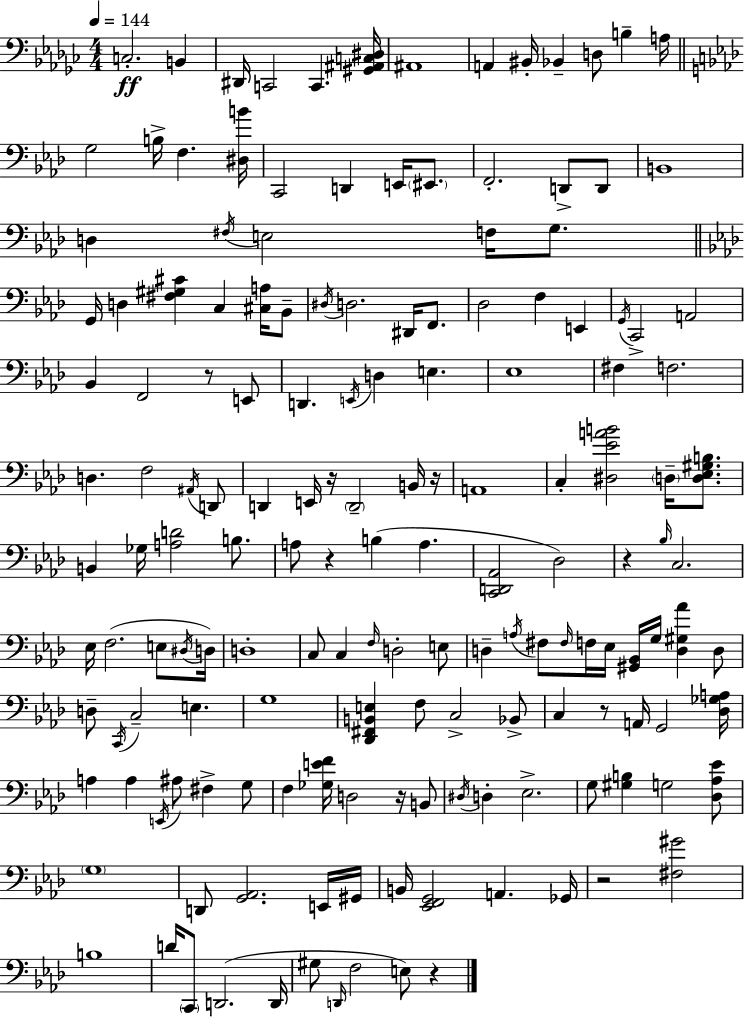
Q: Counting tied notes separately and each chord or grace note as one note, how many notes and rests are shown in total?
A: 159